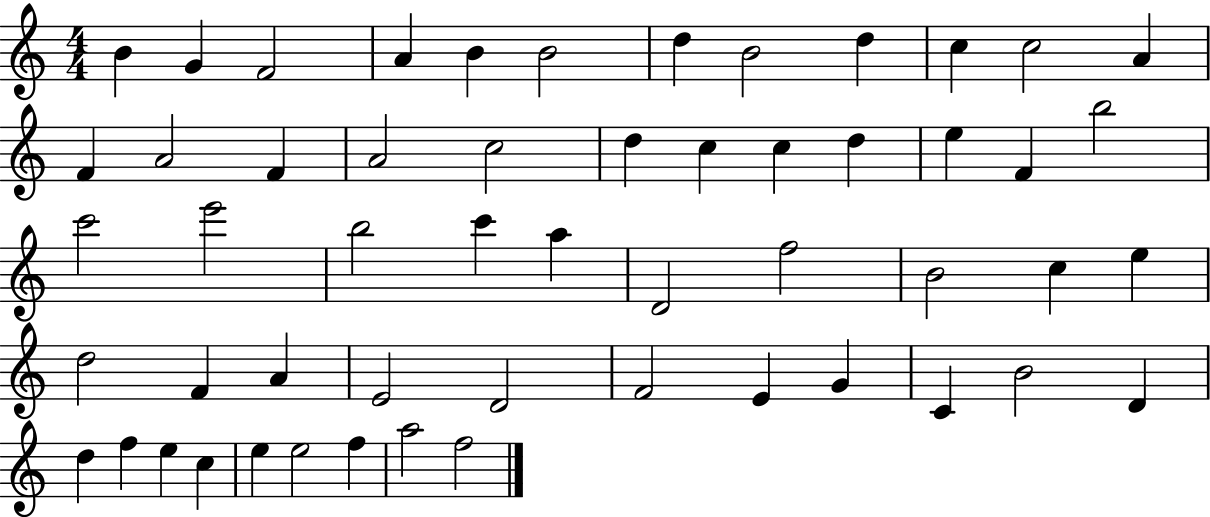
B4/q G4/q F4/h A4/q B4/q B4/h D5/q B4/h D5/q C5/q C5/h A4/q F4/q A4/h F4/q A4/h C5/h D5/q C5/q C5/q D5/q E5/q F4/q B5/h C6/h E6/h B5/h C6/q A5/q D4/h F5/h B4/h C5/q E5/q D5/h F4/q A4/q E4/h D4/h F4/h E4/q G4/q C4/q B4/h D4/q D5/q F5/q E5/q C5/q E5/q E5/h F5/q A5/h F5/h